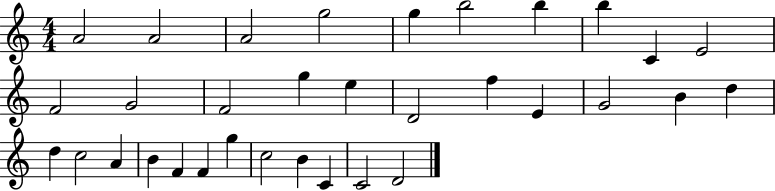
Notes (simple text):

A4/h A4/h A4/h G5/h G5/q B5/h B5/q B5/q C4/q E4/h F4/h G4/h F4/h G5/q E5/q D4/h F5/q E4/q G4/h B4/q D5/q D5/q C5/h A4/q B4/q F4/q F4/q G5/q C5/h B4/q C4/q C4/h D4/h